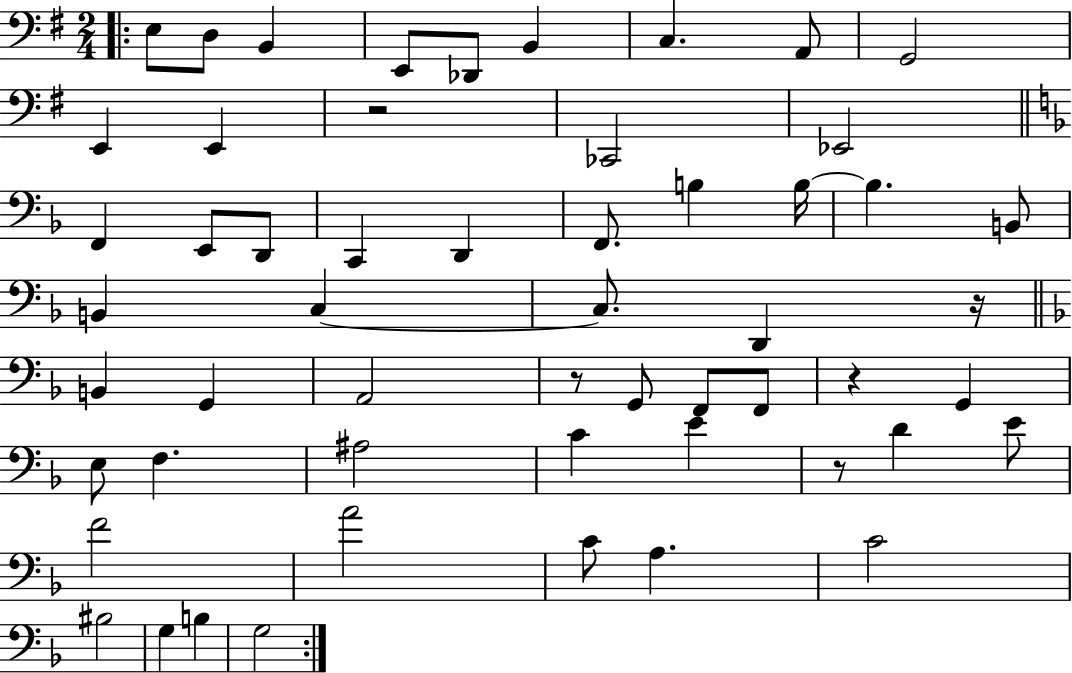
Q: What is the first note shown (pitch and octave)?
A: E3